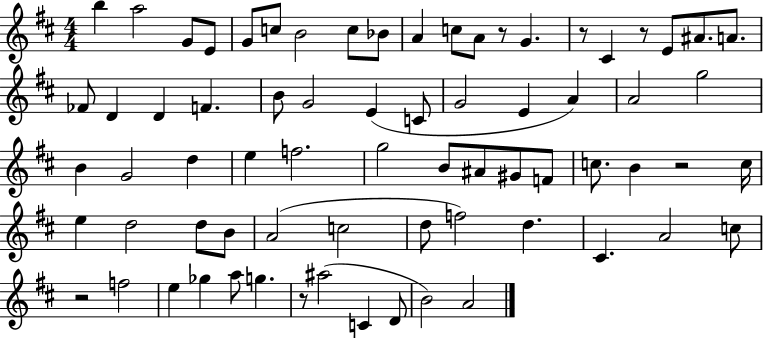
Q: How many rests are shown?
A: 6